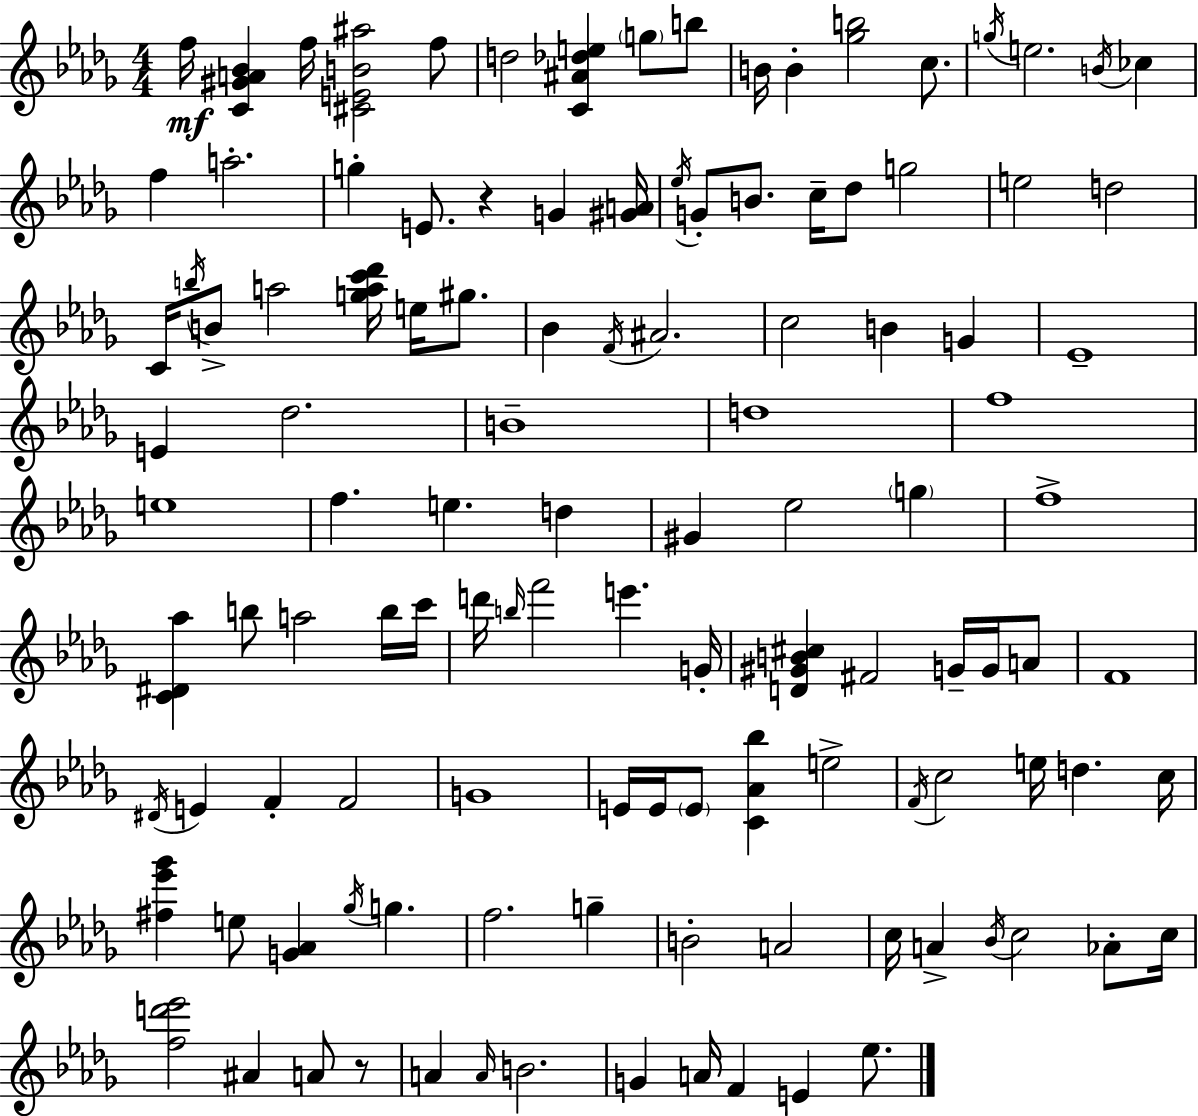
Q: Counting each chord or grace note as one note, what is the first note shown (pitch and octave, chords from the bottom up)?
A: F5